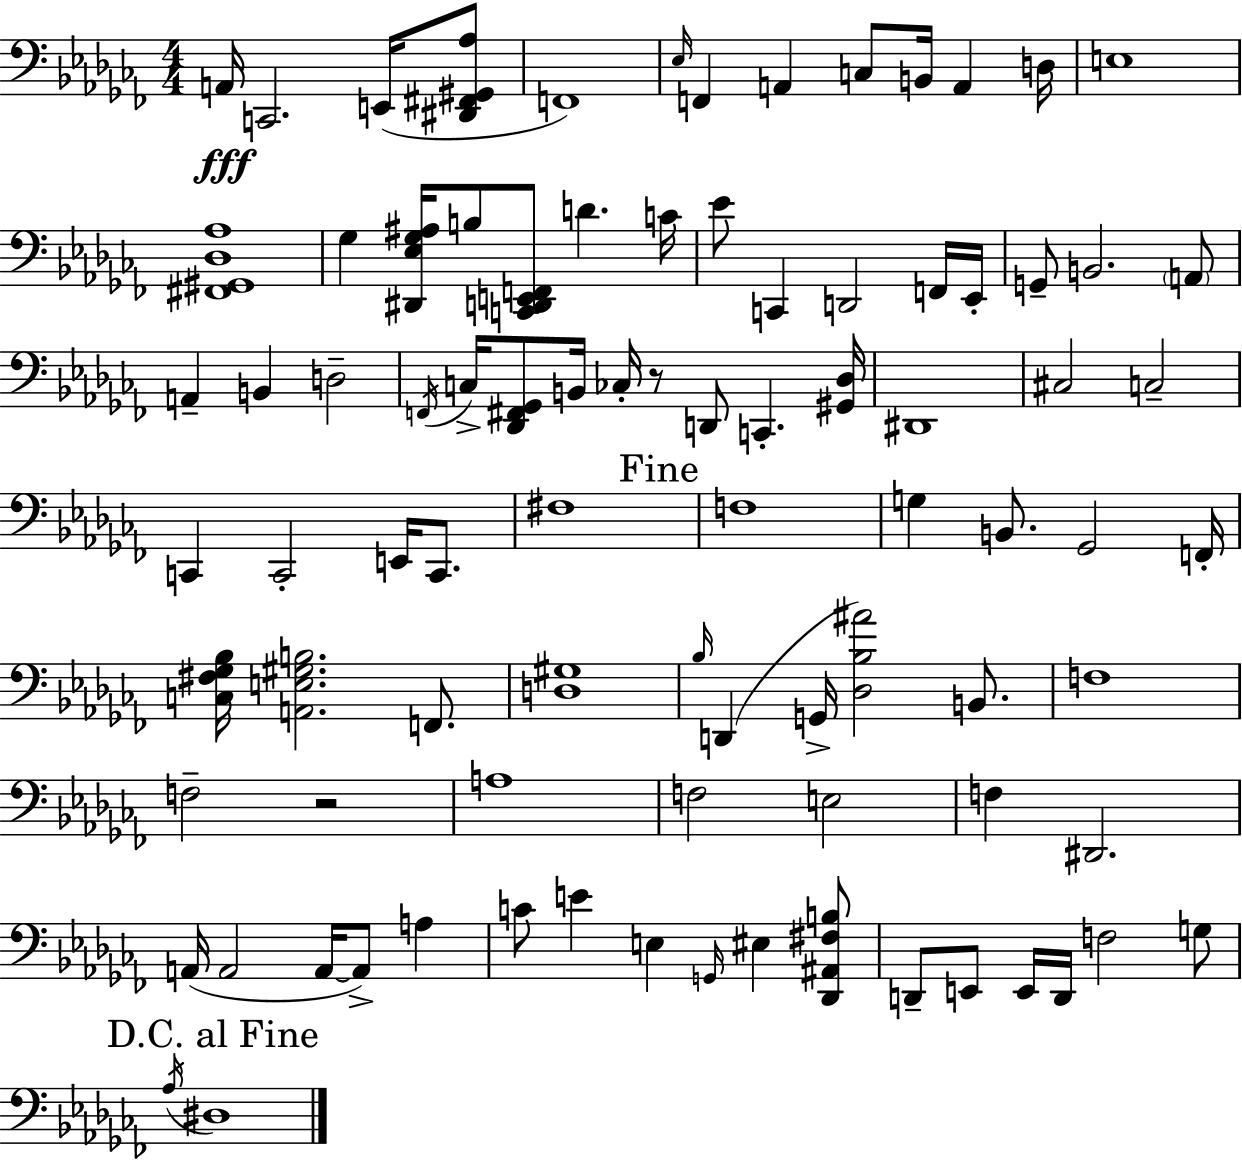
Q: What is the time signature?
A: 4/4